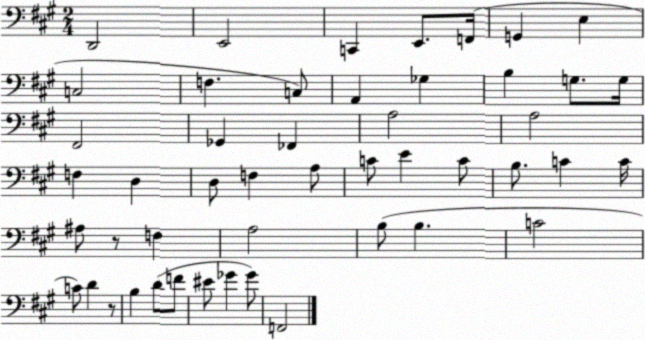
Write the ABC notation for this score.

X:1
T:
M:2/4
L:1/8
K:A clef=bass
D,,4 | E,,4 | =C,,2 E,,3/2 (=F,,/2 | =G,,2 E,2 |
=C,4 | =F,3 =C,) | A,,2 _G,2 | B,2 =G,3/2 =G,/2 |
F,,4 | _G,,2 _F,,2 | A,4 | A,4 |
=F,2 D,2 | D, =F,2 A, | =C E2 =C | B,3/2 =C2 =C/2 |
^A, z =F,2 | A,4 | (B, B,3 | =C4 |
=C) D2 z | B,2 (D =F | ^E _G2 _G) | =F,,4 |]